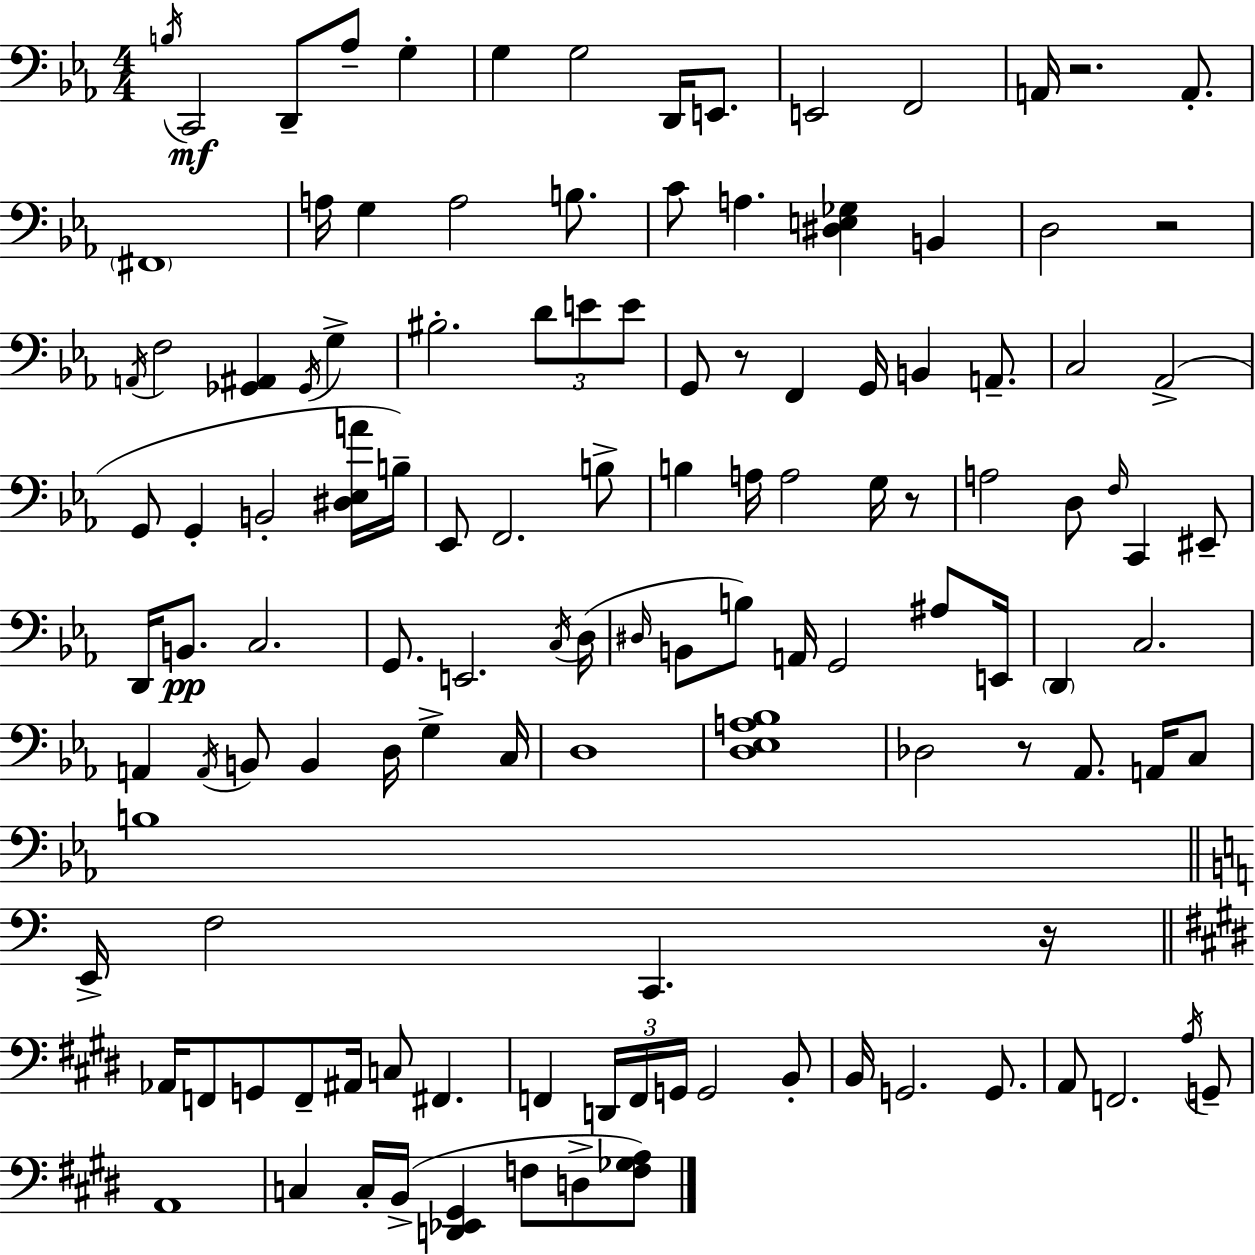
{B3/s} C2/h D2/e Ab3/e G3/q G3/q G3/h D2/s E2/e. E2/h F2/h A2/s R/h. A2/e. F#2/w A3/s G3/q A3/h B3/e. C4/e A3/q. [D#3,E3,Gb3]/q B2/q D3/h R/h {A2/s} F3/h [Gb2,A#2]/q {Gb2/s} G3/q B#3/h. 3(D4/e E4/e E4/e) G2/e R/e F2/q G2/s B2/q A2/e. C3/h Ab2/h G2/e G2/q B2/h [D#3,Eb3,A4]/s B3/s Eb2/e F2/h. B3/e B3/q A3/s A3/h G3/s R/e A3/h D3/e {F3/s} C2/q E#2/e D2/s B2/e. C3/h. G2/e. E2/h. {C3/s} D3/s {D#3/s} B2/e B3/e A2/s G2/h A#3/e E2/s D2/q C3/h. A2/q {A2/s} B2/e B2/q D3/s G3/q C3/s D3/w [D3,Eb3,A3,Bb3]/w Db3/h R/e Ab2/e. A2/s C3/e B3/w E2/s F3/h C2/q. R/s Ab2/s F2/e G2/e F2/e A#2/s C3/e F#2/q. F2/q 3(D2/s F2/s G2/s) G2/h B2/e B2/s G2/h. G2/e. A2/e F2/h. {A3/s} G2/e A2/w C3/q C3/s B2/s [D2,Eb2,G#2]/q F3/e D3/e [F3,Gb3,A3]/e